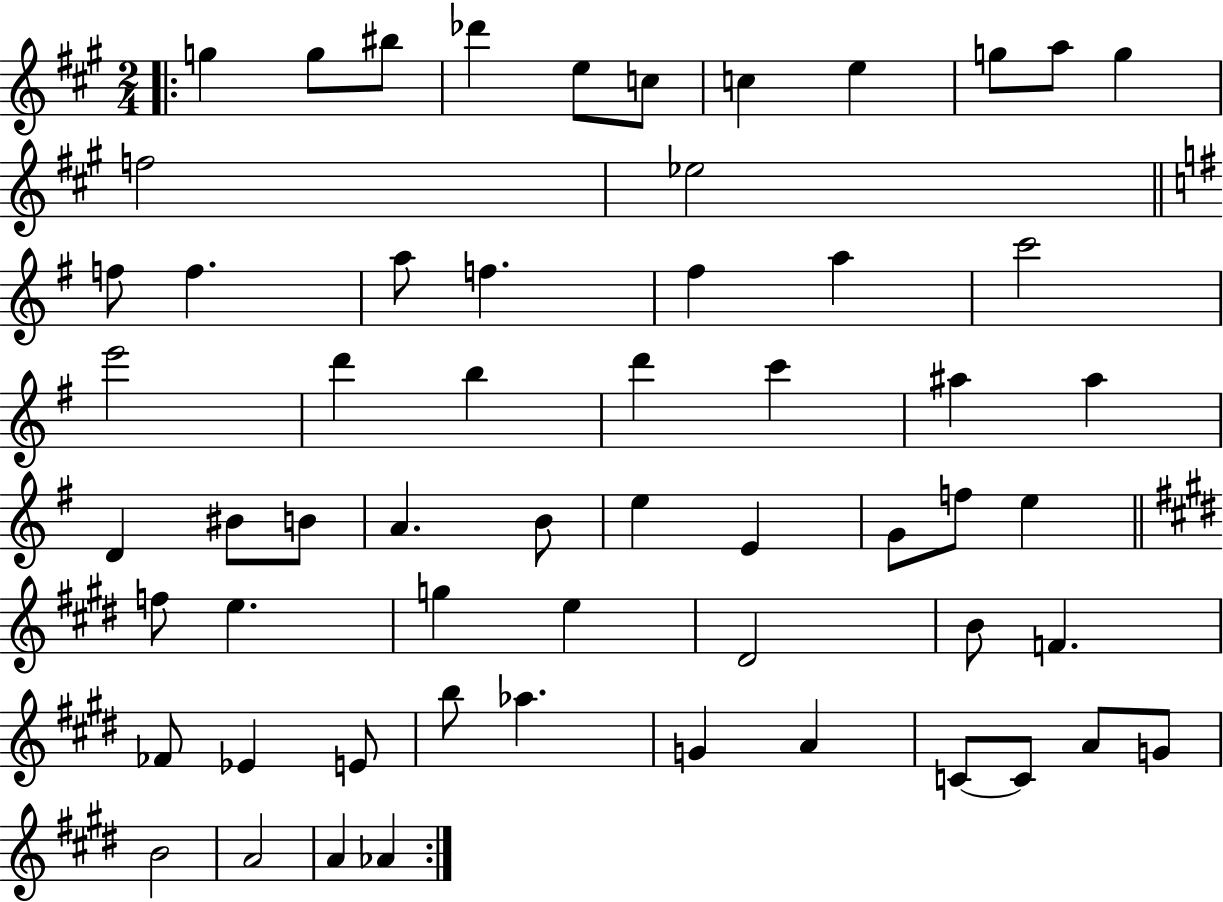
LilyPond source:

{
  \clef treble
  \numericTimeSignature
  \time 2/4
  \key a \major
  \repeat volta 2 { \bar ".|:" g''4 g''8 bis''8 | des'''4 e''8 c''8 | c''4 e''4 | g''8 a''8 g''4 | \break f''2 | ees''2 | \bar "||" \break \key e \minor f''8 f''4. | a''8 f''4. | fis''4 a''4 | c'''2 | \break e'''2 | d'''4 b''4 | d'''4 c'''4 | ais''4 ais''4 | \break d'4 bis'8 b'8 | a'4. b'8 | e''4 e'4 | g'8 f''8 e''4 | \break \bar "||" \break \key e \major f''8 e''4. | g''4 e''4 | dis'2 | b'8 f'4. | \break fes'8 ees'4 e'8 | b''8 aes''4. | g'4 a'4 | c'8~ c'8 a'8 g'8 | \break b'2 | a'2 | a'4 aes'4 | }
}